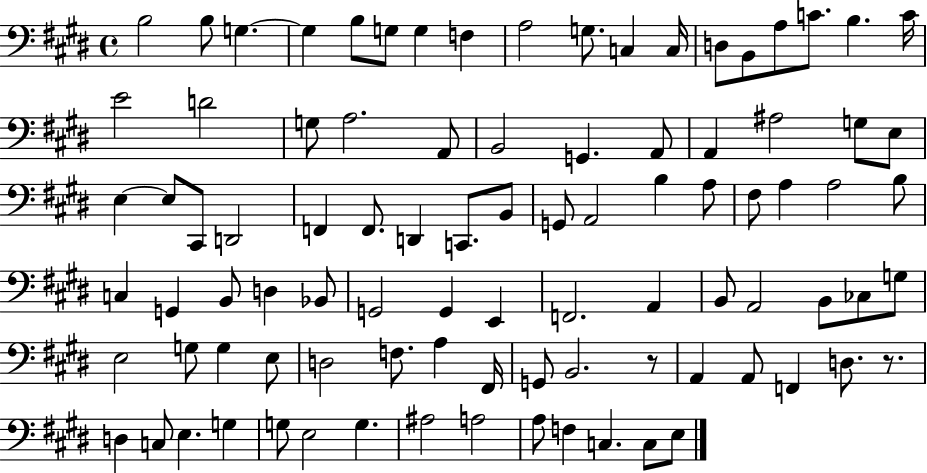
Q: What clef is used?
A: bass